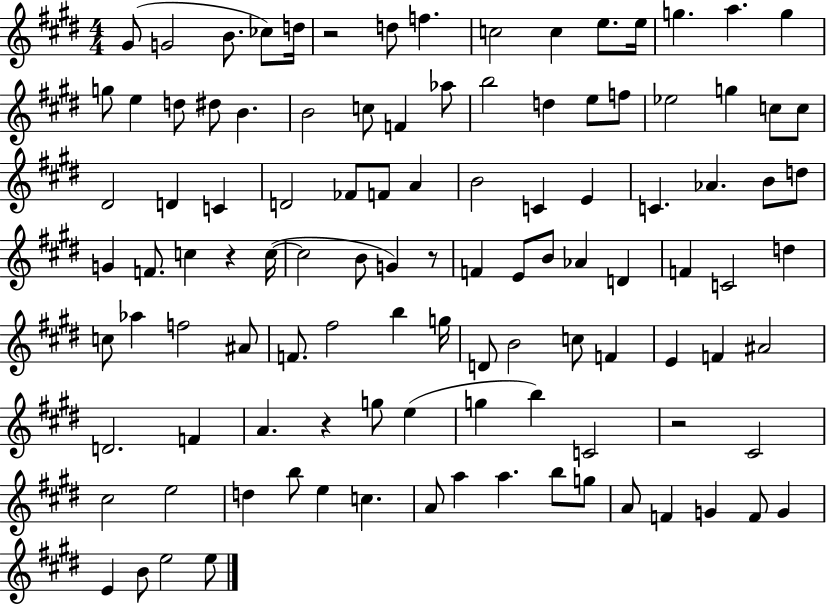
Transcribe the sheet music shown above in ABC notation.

X:1
T:
M:4/4
L:1/8
K:E
(G =G4 B3/2 _c) =d/2 | z4 =d =f3 | =c4 =c2 e3/2 e/2 | =g3 a3 =g2 |
=g e2 =d ^d B3 | B4 =c =F2 _a | b4 =d2 e =f | _e4 =g2 =c =c |
D4 =D2 =C2 | =D4 _F =F A2 | B4 =C2 E2 | =C3 _A3 B =d |
=G2 =F3/2 =c2 z2 (=c/2- | =c4 B =G2) z | =F2 E B _A2 =D2 | =F2 =C4 =d2 |
=c _a2 =f4 ^A | =F3/2 ^f4 b2 =g/2 | =D B4 =c =F2 | E2 =F2 ^A4 |
=D6 =F2 | A3 z2 =g (e2 | =g2 b2) =C4 | z4 C4 |
c4 e4 | =d2 b e2 =c3 | A a2 a3 b =g | A =F2 =G2 =F =G2 |
E2 B e4 e |]